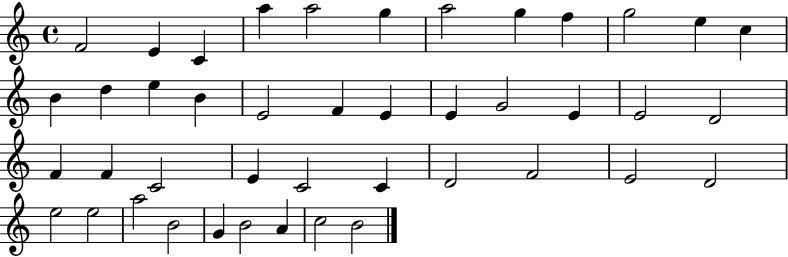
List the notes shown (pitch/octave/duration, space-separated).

F4/h E4/q C4/q A5/q A5/h G5/q A5/h G5/q F5/q G5/h E5/q C5/q B4/q D5/q E5/q B4/q E4/h F4/q E4/q E4/q G4/h E4/q E4/h D4/h F4/q F4/q C4/h E4/q C4/h C4/q D4/h F4/h E4/h D4/h E5/h E5/h A5/h B4/h G4/q B4/h A4/q C5/h B4/h